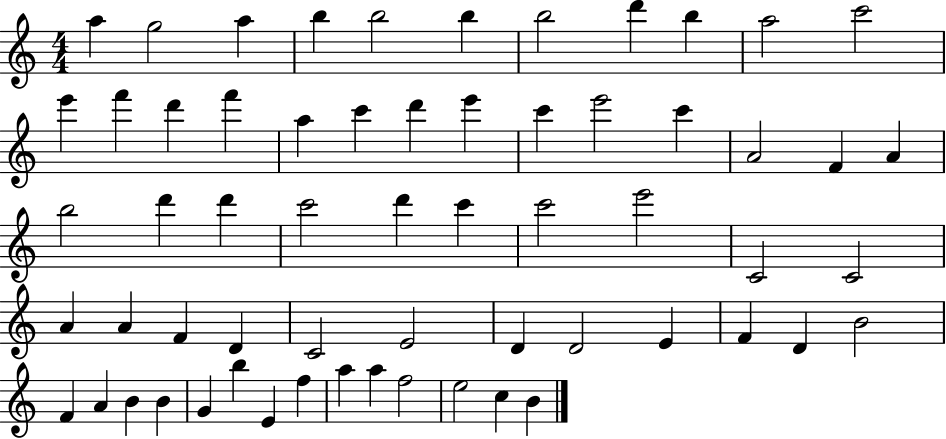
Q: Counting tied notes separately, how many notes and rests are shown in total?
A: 61